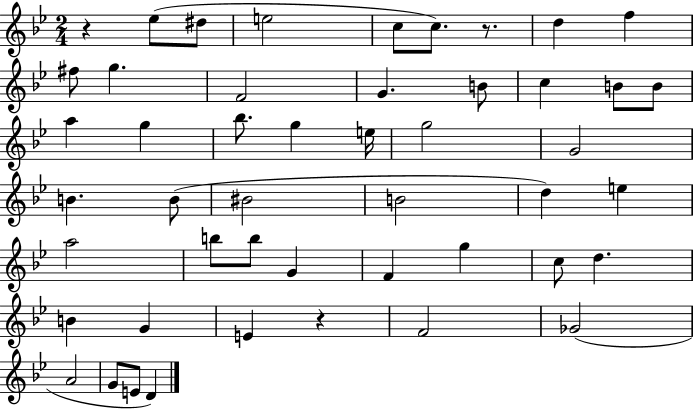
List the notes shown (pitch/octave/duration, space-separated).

R/q Eb5/e D#5/e E5/h C5/e C5/e. R/e. D5/q F5/q F#5/e G5/q. F4/h G4/q. B4/e C5/q B4/e B4/e A5/q G5/q Bb5/e. G5/q E5/s G5/h G4/h B4/q. B4/e B#4/h B4/h D5/q E5/q A5/h B5/e B5/e G4/q F4/q G5/q C5/e D5/q. B4/q G4/q E4/q R/q F4/h Gb4/h A4/h G4/e E4/e D4/q